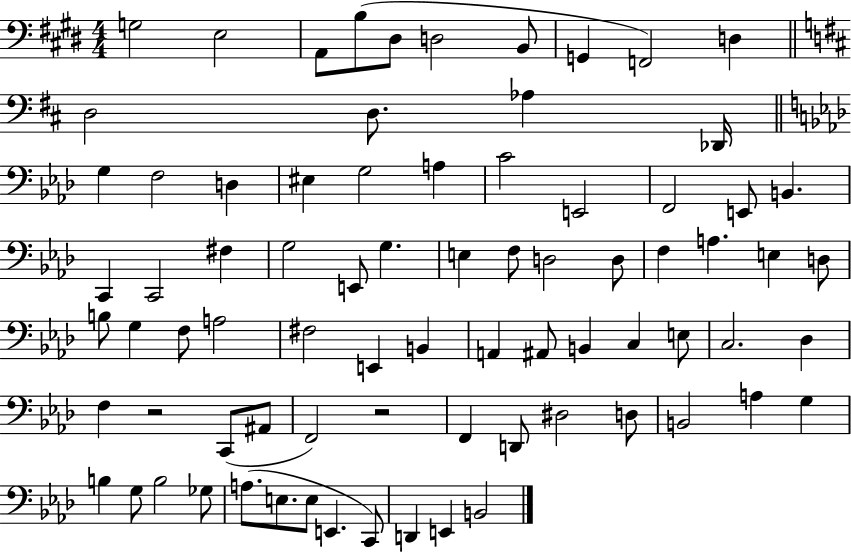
X:1
T:
M:4/4
L:1/8
K:E clef=bass
=G,4 E,4 | A,, (B, D, =D,4 B,, | =G,,2 =F,,4) =D,2 ||
K:Bm clef=bass
D,4 D,3/2 _A,2 _D,,/2 ||
K:Fm clef=bass
G,2 F,4 =D,2 | ^E,2 G,4 =A,2 | C4 =E,,4 | F,,4 =E,, =B,,3 |
C,,2 C,,4 ^F,2 | G,4 =E,, G,3 | =E,2 F, =D,4 =D, | F,2 =A,3 =E,2 =D, |
=B, G,2 F, =A,4 | ^F,4 =E,,2 =B,,2 | =A,,2 ^A,, =B,,2 C,2 =E, | C,6 D,2 |
F,2 z4 (C,, ^A,, | F,,4) z4 | F,,2 =D,, ^D,4 =D, | =B,,4 =A,2 G,2 |
=B,2 G, =B,4 _G, | (=A,3/2 =E,3/2 =E, =E,,3 C,,) | =D,,2 =E,,2 =B,,4 |]